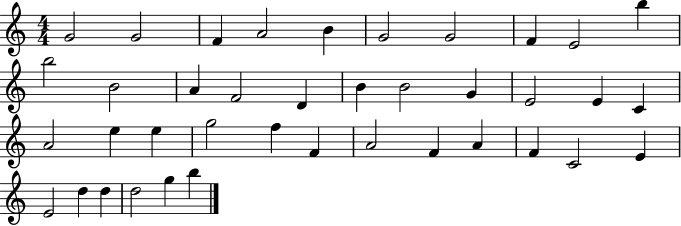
X:1
T:
M:4/4
L:1/8
K:C
G4 G4 | F2 A4 B2 | G4 G4 | F2 E4 b2 |
b4 B4 | A2 F4 D2 | B2 B4 G2 | E4 E2 C2 |
A4 e2 e2 | g4 f2 F2 | A4 F2 A2 | F2 C4 E2 |
E4 d2 d2 | d4 g2 b2 |]